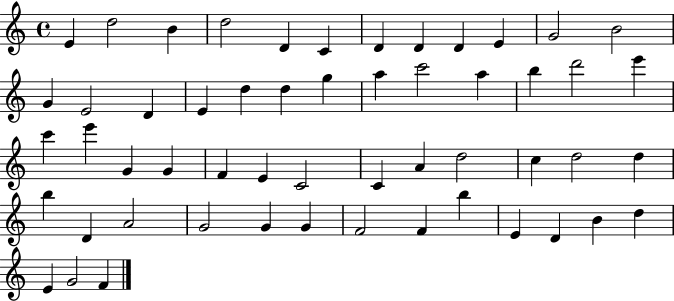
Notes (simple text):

E4/q D5/h B4/q D5/h D4/q C4/q D4/q D4/q D4/q E4/q G4/h B4/h G4/q E4/h D4/q E4/q D5/q D5/q G5/q A5/q C6/h A5/q B5/q D6/h E6/q C6/q E6/q G4/q G4/q F4/q E4/q C4/h C4/q A4/q D5/h C5/q D5/h D5/q B5/q D4/q A4/h G4/h G4/q G4/q F4/h F4/q B5/q E4/q D4/q B4/q D5/q E4/q G4/h F4/q